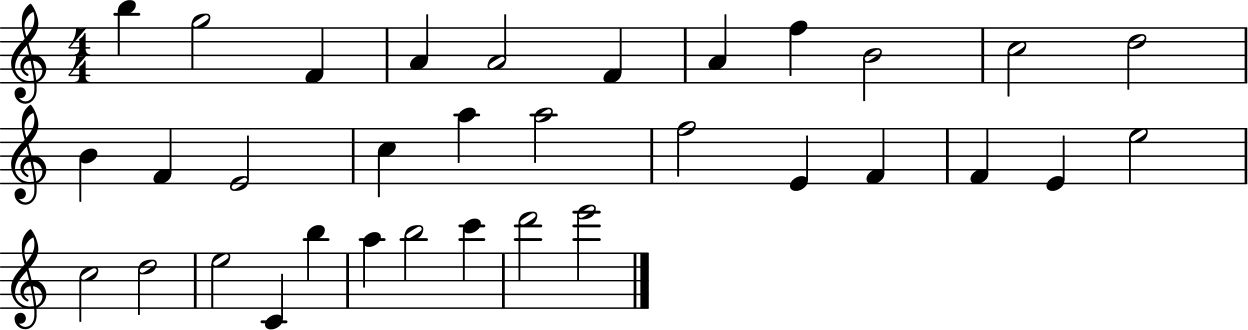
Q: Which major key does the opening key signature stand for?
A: C major